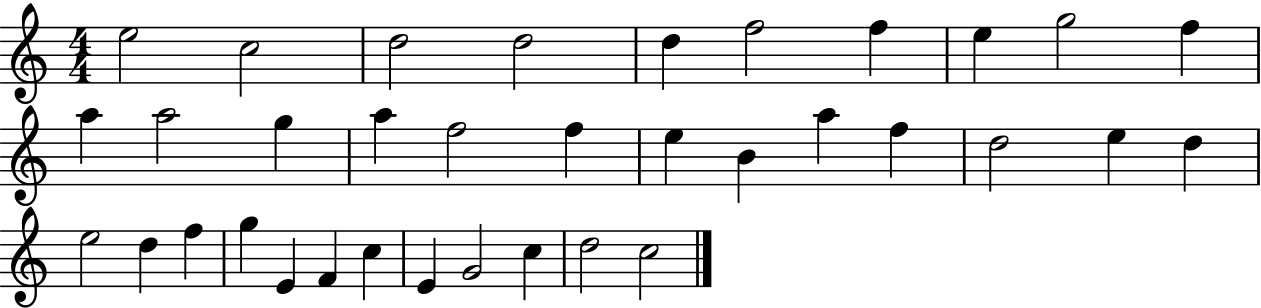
X:1
T:
M:4/4
L:1/8
K:C
e4 c4 | d4 d4 | d2 f4 f2 | e2 g4 f2 |
a2 a4 g2 | a2 f4 f2 | e2 B2 a2 f2 | d4 e2 d2 |
e4 d2 f2 | g2 E2 F2 c2 | E2 G4 c2 | d4 c4 |]